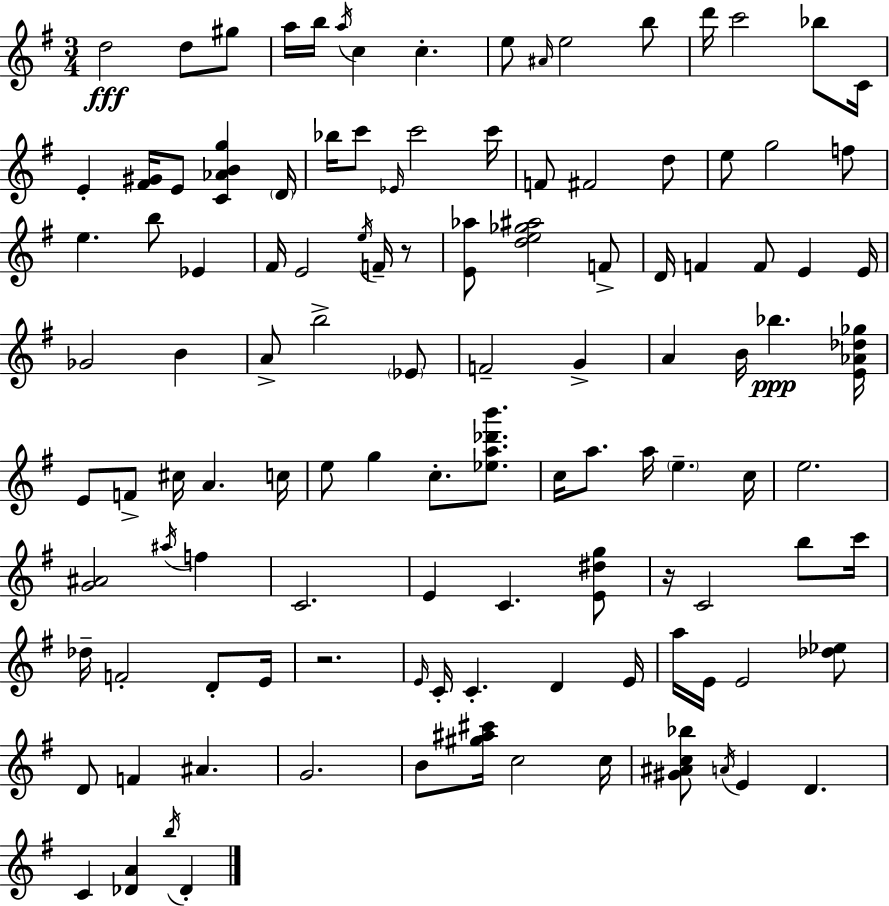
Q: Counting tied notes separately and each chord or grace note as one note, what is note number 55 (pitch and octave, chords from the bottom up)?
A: A4